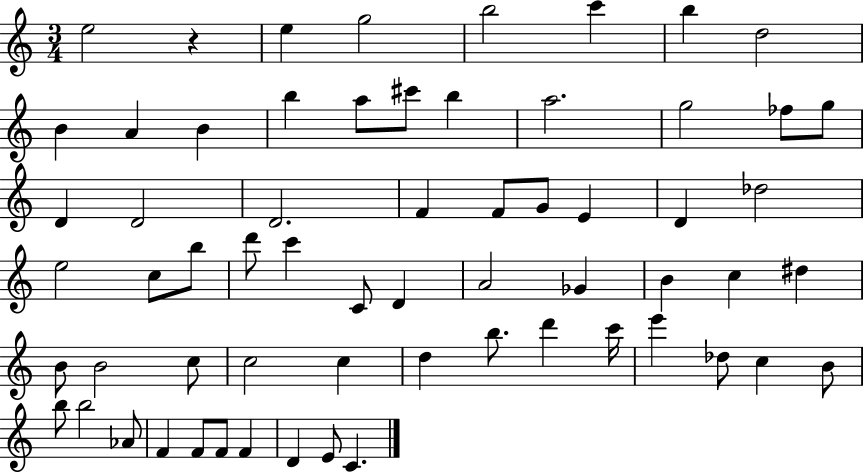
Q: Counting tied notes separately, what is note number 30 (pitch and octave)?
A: B5